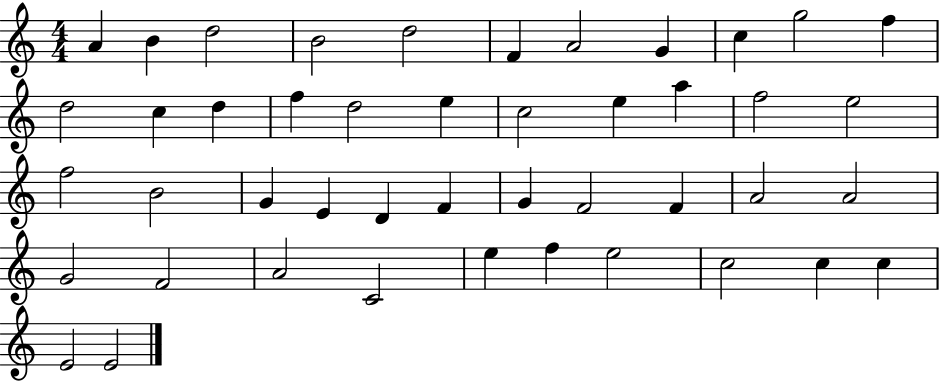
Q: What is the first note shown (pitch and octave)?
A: A4